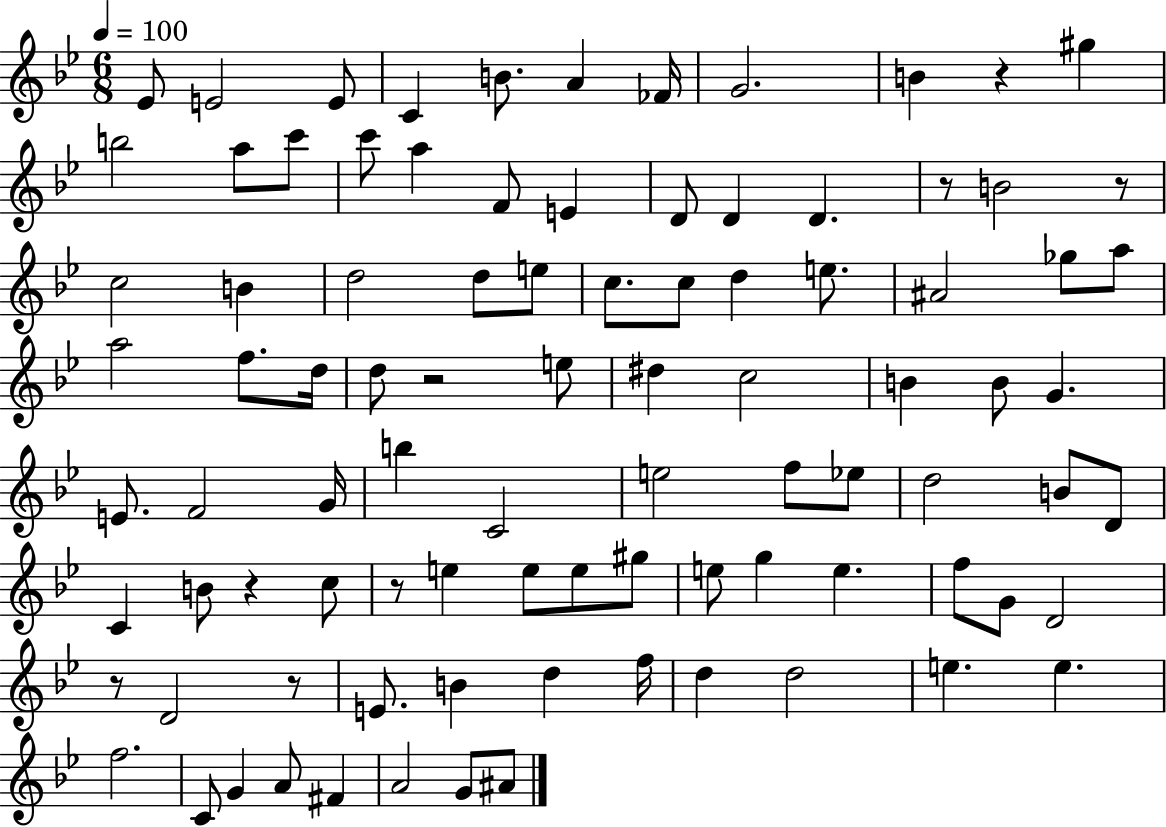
X:1
T:
M:6/8
L:1/8
Q:1/4=100
K:Bb
E =E4 =E | C2 =B3/2 A2 _F/2 | G6 | =B2 z2 ^g2 |
=b4 a c' | c' a2 F =E2 | D D2 D3 | z =B4 z |
c4 =B2 | d4 d =e | c3/2 c d2 =e3/2 | ^A4 _g =a |
a4 f3/2 d/2 | d z4 =e | ^d2 c4 | =B2 =B G3 |
=E3/2 F4 G/2 | =b2 C4 | =e4 f _e | d4 =B D |
C2 =B z2 c | z =e2 =e =e ^g | =e g2 =e3 | f G D4 |
z D4 z | =E3/2 =B2 d2 f/2 | d2 d4 | =e3 =e3 |
f6 | C G2 A ^F2 | A4 G ^A |]